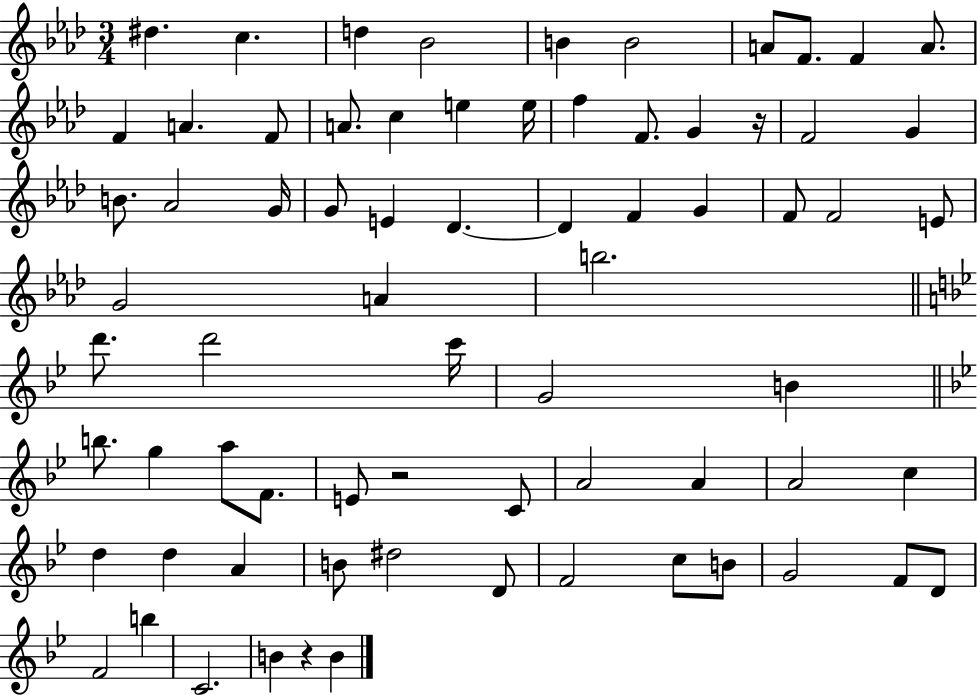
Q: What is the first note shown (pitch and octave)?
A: D#5